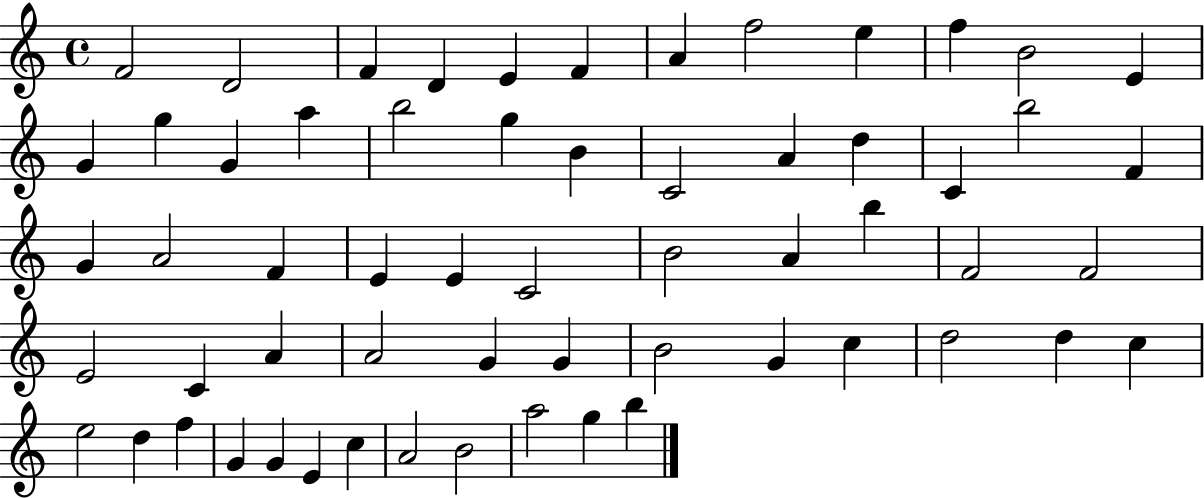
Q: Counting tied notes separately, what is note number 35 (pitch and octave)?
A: F4